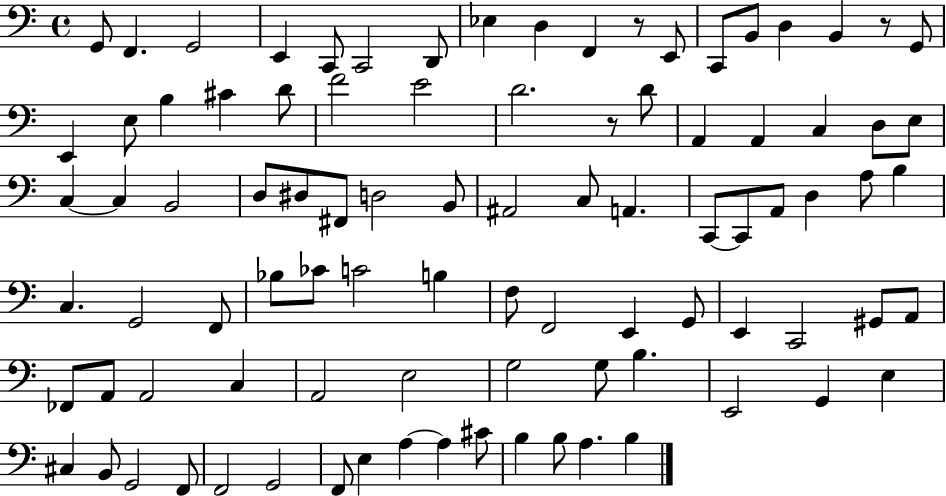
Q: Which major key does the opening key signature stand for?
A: C major